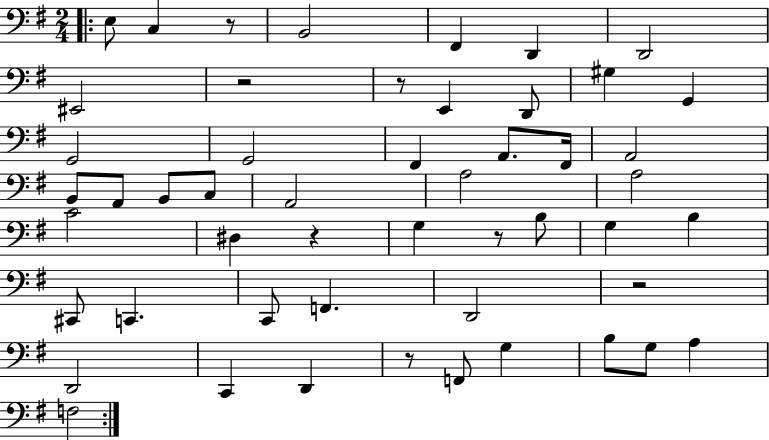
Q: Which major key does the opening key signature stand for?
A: G major